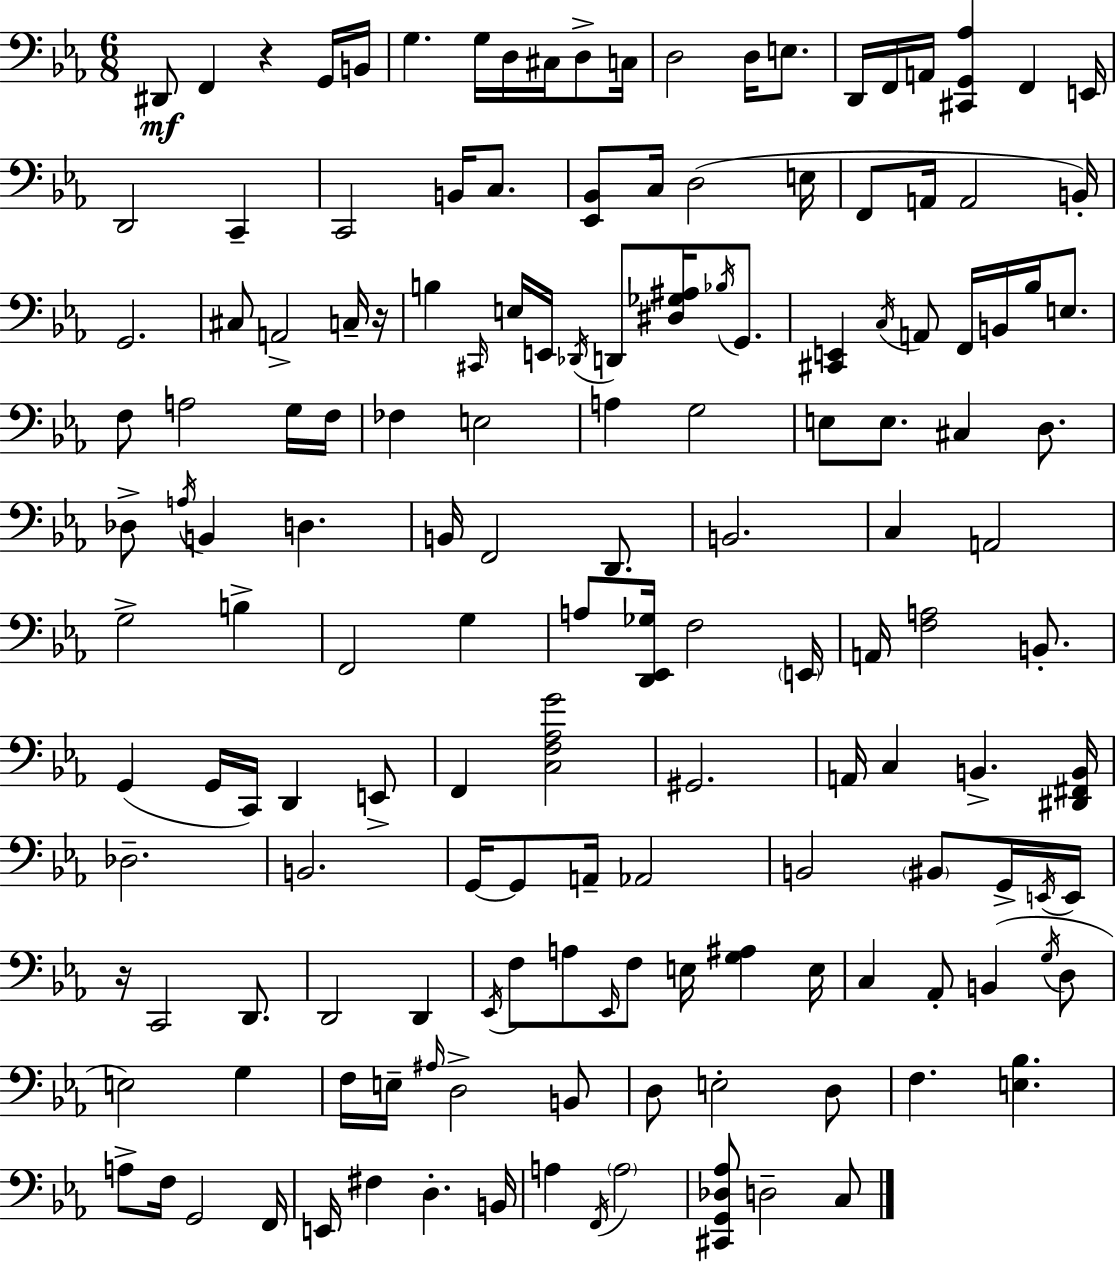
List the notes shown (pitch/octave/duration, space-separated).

D#2/e F2/q R/q G2/s B2/s G3/q. G3/s D3/s C#3/s D3/e C3/s D3/h D3/s E3/e. D2/s F2/s A2/s [C#2,G2,Ab3]/q F2/q E2/s D2/h C2/q C2/h B2/s C3/e. [Eb2,Bb2]/e C3/s D3/h E3/s F2/e A2/s A2/h B2/s G2/h. C#3/e A2/h C3/s R/s B3/q {C#2/s} E3/s E2/s {Db2/s} D2/e [D#3,Gb3,A#3]/s {Bb3/s} G2/e. [C#2,E2]/q {C3/s} A2/e F2/s B2/s Bb3/s E3/e. F3/e A3/h G3/s F3/s Fb3/q E3/h A3/q G3/h E3/e E3/e. C#3/q D3/e. Db3/e {A3/s} B2/q D3/q. B2/s F2/h D2/e. B2/h. C3/q A2/h G3/h B3/q F2/h G3/q A3/e [D2,Eb2,Gb3]/s F3/h E2/s A2/s [F3,A3]/h B2/e. G2/q G2/s C2/s D2/q E2/e F2/q [C3,F3,Ab3,G4]/h G#2/h. A2/s C3/q B2/q. [D#2,F#2,B2]/s Db3/h. B2/h. G2/s G2/e A2/s Ab2/h B2/h B#2/e G2/s {E2/s} E2/s R/s C2/h D2/e. D2/h D2/q {Eb2/s} F3/e A3/e {Eb2/s} F3/e E3/s [G3,A#3]/q E3/s C3/q Ab2/e B2/q {G3/s} D3/e E3/h G3/q F3/s E3/s {A#3/s} D3/h B2/e D3/e E3/h D3/e F3/q. [E3,Bb3]/q. A3/e F3/s G2/h F2/s E2/s F#3/q D3/q. B2/s A3/q {F2/s} A3/h [C#2,G2,Db3,Ab3]/e D3/h C3/e